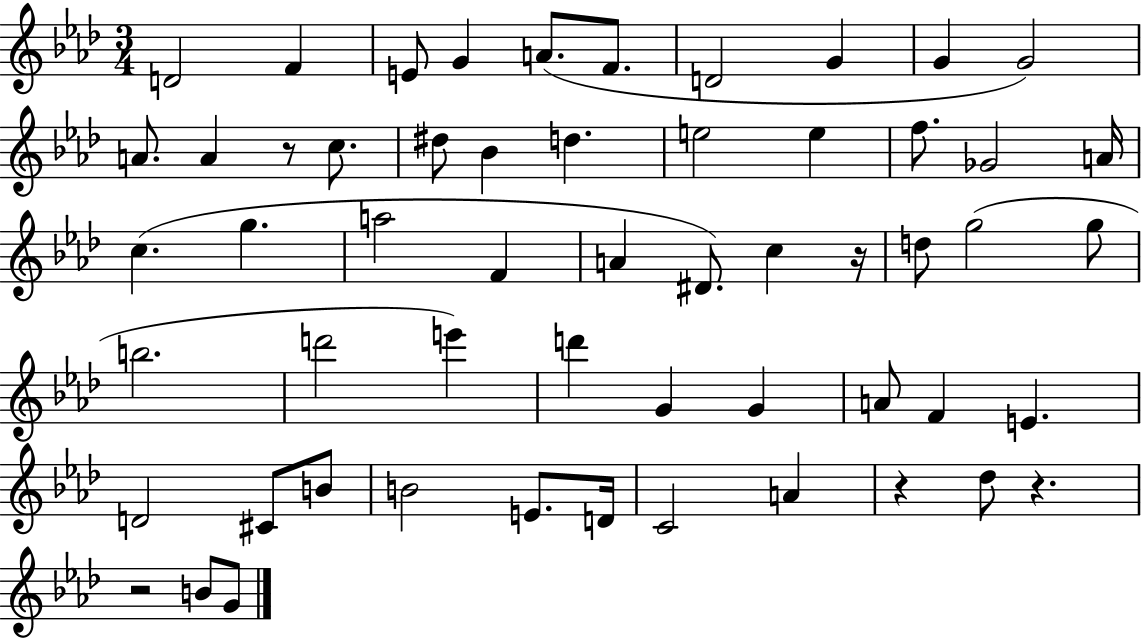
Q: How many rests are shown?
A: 5